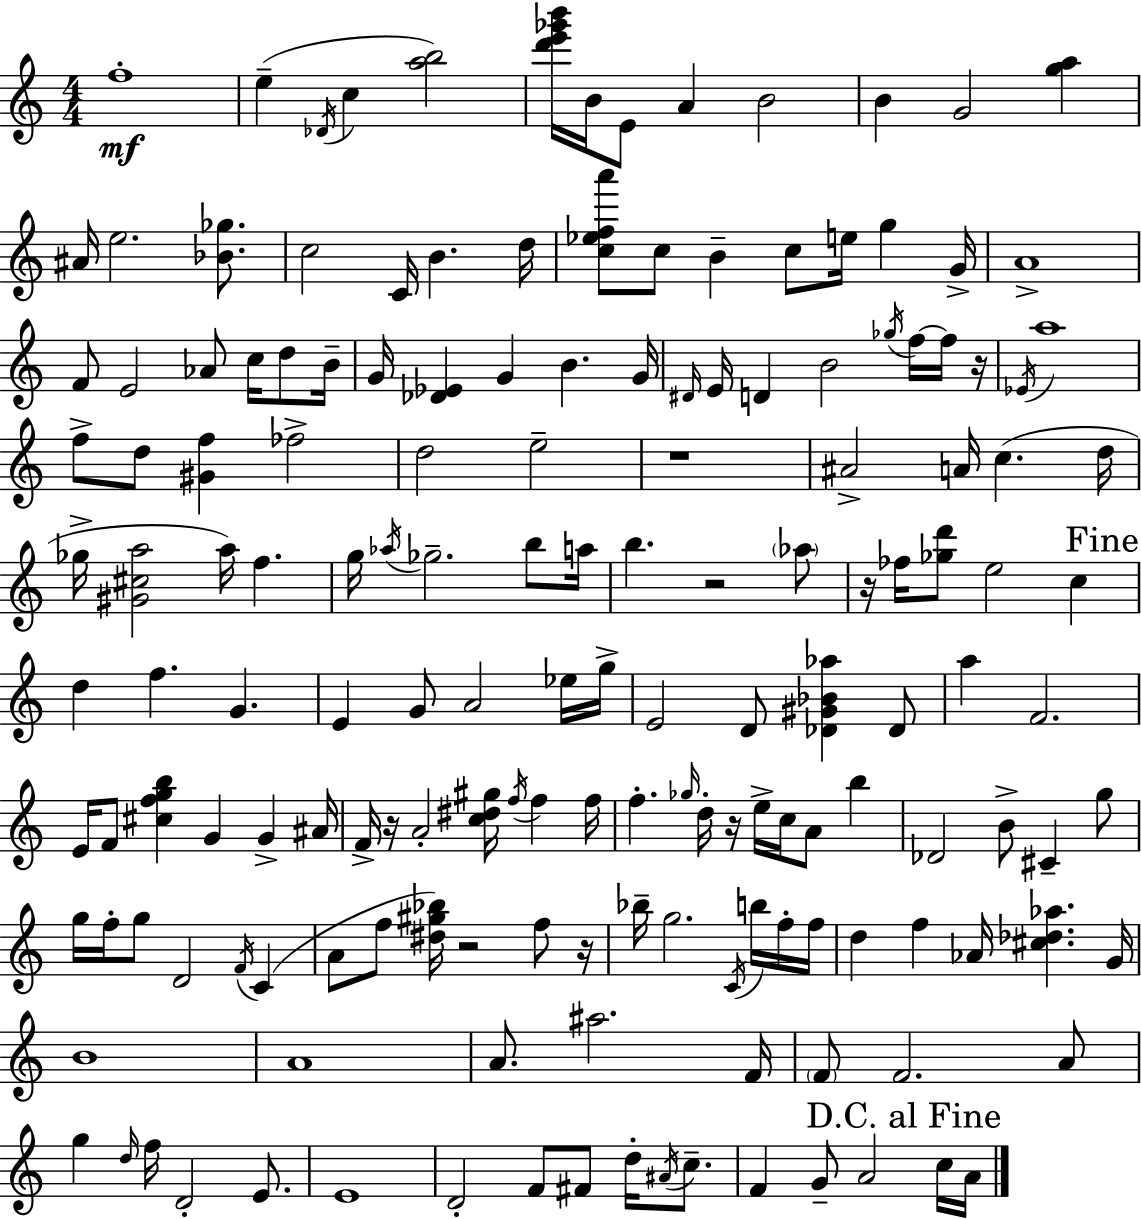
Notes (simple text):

F5/w E5/q {Db4/s} C5/q [A5,B5]/h [D6,E6,Gb6,B6]/s B4/s E4/e A4/q B4/h B4/q G4/h [G5,A5]/q A#4/s E5/h. [Bb4,Gb5]/e. C5/h C4/s B4/q. D5/s [C5,Eb5,F5,A6]/e C5/e B4/q C5/e E5/s G5/q G4/s A4/w F4/e E4/h Ab4/e C5/s D5/e B4/s G4/s [Db4,Eb4]/q G4/q B4/q. G4/s {D#4/s} E4/s D4/q B4/h {Gb5/s} F5/s F5/s R/s {Eb4/s} A5/w F5/e D5/e [G#4,F5]/q Fb5/h D5/h E5/h R/w A#4/h A4/s C5/q. D5/s Gb5/s [G#4,C#5,A5]/h A5/s F5/q. G5/s {Ab5/s} Gb5/h. B5/e A5/s B5/q. R/h Ab5/e R/s Fb5/s [Gb5,D6]/e E5/h C5/q D5/q F5/q. G4/q. E4/q G4/e A4/h Eb5/s G5/s E4/h D4/e [Db4,G#4,Bb4,Ab5]/q Db4/e A5/q F4/h. E4/s F4/e [C#5,F5,G5,B5]/q G4/q G4/q A#4/s F4/s R/s A4/h [C5,D#5,G#5]/s {F5/s} F5/q F5/s F5/q. {Gb5/s} D5/s R/s E5/s C5/s A4/e B5/q Db4/h B4/e C#4/q G5/e G5/s F5/s G5/e D4/h {F4/s} C4/q A4/e F5/e [D#5,G#5,Bb5]/s R/h F5/e R/s Bb5/s G5/h. {C4/s} B5/s F5/s F5/s D5/q F5/q Ab4/s [C#5,Db5,Ab5]/q. G4/s B4/w A4/w A4/e. A#5/h. F4/s F4/e F4/h. A4/e G5/q {D5/s} F5/s D4/h E4/e. E4/w D4/h F4/e F#4/e D5/s {A#4/s} C5/e. F4/q G4/e A4/h C5/s A4/s